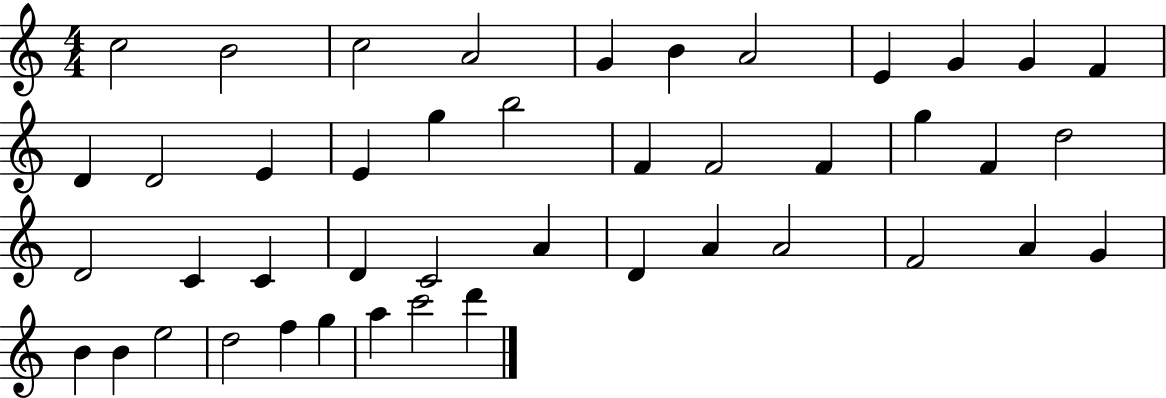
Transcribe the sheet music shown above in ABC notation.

X:1
T:
M:4/4
L:1/8
K:C
c4 B4 | c4 A4 | G2 B2 A4 | E2 G2 G2 F2 |
D2 D4 E2 | E2 g2 b4 | F2 F4 F2 | g2 F2 d4 |
D4 C2 C2 | D2 C4 A2 | D2 A2 A4 | F4 A2 G2 |
B2 B2 e4 | d4 f2 g2 | a2 c'4 d'2 |]